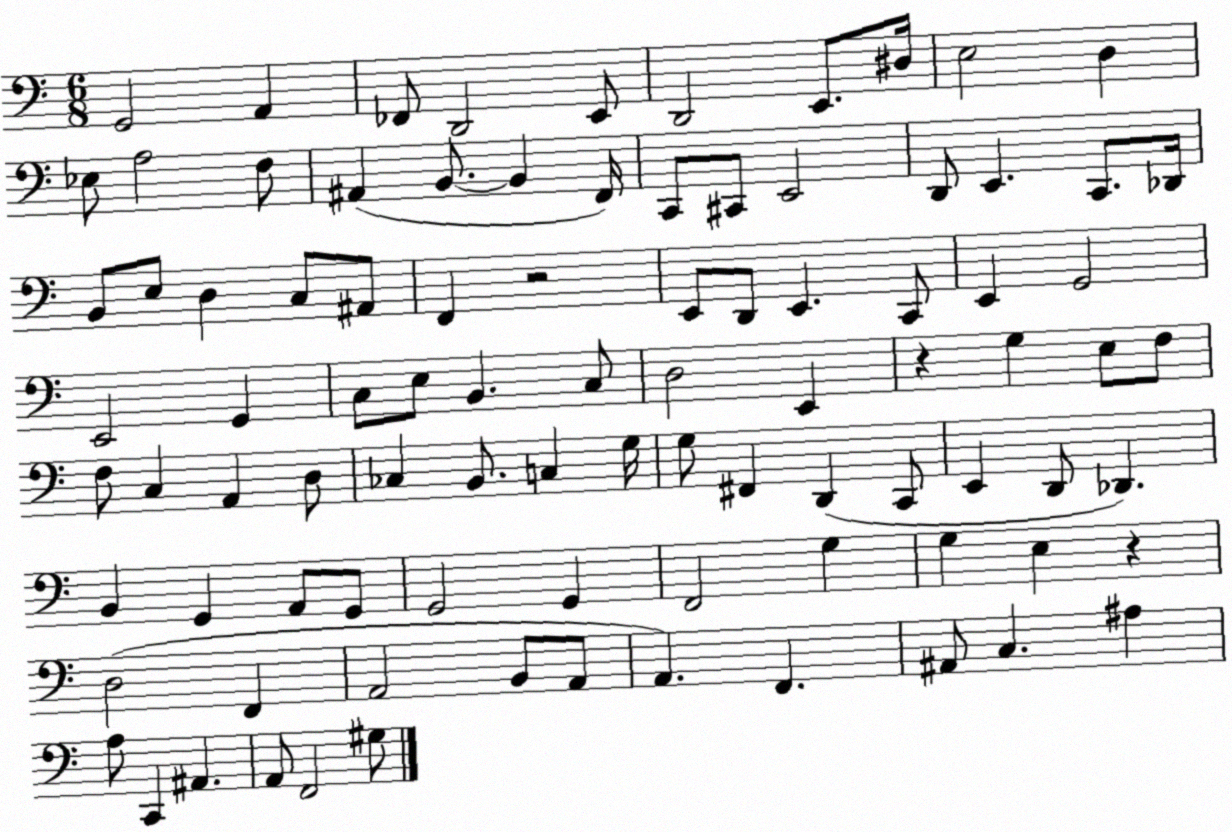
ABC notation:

X:1
T:
M:6/8
L:1/8
K:C clef=bass
G,,4 A,,2 | _F,, D,,4 E,, | D,,4 E,,3/2 ^D,/2 | E,4 D,2 |
_E, A,4 F, | (^A,,2 B,,3/2- B,,2 F,,/2) | C,, ^C,, E,,4 | D,, E,,3 C,,3/2 _D,,/2 |
B,, E, D,2 C, ^A,, | F,,2 z4 | E,, D,, E,,3 C,, | E,,2 G,,4 |
E,,4 G,,2 | C, E, B,,3 C, | D,4 E,,2 | z2 G,2 E, F, |
F, C,2 A,,2 D, | _C,2 B,,3/2 =C,2 G,/2 | G, ^F,,2 (D,,2 C,, | E,,2 D,, _D,,3) |
B,,2 G,,2 A,, G,, | G,,4 G,,2 | F,,4 G,2 | G,2 E,2 z2 |
(D,4 F,,2 | A,,4 B,, A,, | A,,3) F,,3 | ^A,, C,3 ^A,2 |
A, C,,2 ^A,,3 | A,, F,,4 ^G, |]